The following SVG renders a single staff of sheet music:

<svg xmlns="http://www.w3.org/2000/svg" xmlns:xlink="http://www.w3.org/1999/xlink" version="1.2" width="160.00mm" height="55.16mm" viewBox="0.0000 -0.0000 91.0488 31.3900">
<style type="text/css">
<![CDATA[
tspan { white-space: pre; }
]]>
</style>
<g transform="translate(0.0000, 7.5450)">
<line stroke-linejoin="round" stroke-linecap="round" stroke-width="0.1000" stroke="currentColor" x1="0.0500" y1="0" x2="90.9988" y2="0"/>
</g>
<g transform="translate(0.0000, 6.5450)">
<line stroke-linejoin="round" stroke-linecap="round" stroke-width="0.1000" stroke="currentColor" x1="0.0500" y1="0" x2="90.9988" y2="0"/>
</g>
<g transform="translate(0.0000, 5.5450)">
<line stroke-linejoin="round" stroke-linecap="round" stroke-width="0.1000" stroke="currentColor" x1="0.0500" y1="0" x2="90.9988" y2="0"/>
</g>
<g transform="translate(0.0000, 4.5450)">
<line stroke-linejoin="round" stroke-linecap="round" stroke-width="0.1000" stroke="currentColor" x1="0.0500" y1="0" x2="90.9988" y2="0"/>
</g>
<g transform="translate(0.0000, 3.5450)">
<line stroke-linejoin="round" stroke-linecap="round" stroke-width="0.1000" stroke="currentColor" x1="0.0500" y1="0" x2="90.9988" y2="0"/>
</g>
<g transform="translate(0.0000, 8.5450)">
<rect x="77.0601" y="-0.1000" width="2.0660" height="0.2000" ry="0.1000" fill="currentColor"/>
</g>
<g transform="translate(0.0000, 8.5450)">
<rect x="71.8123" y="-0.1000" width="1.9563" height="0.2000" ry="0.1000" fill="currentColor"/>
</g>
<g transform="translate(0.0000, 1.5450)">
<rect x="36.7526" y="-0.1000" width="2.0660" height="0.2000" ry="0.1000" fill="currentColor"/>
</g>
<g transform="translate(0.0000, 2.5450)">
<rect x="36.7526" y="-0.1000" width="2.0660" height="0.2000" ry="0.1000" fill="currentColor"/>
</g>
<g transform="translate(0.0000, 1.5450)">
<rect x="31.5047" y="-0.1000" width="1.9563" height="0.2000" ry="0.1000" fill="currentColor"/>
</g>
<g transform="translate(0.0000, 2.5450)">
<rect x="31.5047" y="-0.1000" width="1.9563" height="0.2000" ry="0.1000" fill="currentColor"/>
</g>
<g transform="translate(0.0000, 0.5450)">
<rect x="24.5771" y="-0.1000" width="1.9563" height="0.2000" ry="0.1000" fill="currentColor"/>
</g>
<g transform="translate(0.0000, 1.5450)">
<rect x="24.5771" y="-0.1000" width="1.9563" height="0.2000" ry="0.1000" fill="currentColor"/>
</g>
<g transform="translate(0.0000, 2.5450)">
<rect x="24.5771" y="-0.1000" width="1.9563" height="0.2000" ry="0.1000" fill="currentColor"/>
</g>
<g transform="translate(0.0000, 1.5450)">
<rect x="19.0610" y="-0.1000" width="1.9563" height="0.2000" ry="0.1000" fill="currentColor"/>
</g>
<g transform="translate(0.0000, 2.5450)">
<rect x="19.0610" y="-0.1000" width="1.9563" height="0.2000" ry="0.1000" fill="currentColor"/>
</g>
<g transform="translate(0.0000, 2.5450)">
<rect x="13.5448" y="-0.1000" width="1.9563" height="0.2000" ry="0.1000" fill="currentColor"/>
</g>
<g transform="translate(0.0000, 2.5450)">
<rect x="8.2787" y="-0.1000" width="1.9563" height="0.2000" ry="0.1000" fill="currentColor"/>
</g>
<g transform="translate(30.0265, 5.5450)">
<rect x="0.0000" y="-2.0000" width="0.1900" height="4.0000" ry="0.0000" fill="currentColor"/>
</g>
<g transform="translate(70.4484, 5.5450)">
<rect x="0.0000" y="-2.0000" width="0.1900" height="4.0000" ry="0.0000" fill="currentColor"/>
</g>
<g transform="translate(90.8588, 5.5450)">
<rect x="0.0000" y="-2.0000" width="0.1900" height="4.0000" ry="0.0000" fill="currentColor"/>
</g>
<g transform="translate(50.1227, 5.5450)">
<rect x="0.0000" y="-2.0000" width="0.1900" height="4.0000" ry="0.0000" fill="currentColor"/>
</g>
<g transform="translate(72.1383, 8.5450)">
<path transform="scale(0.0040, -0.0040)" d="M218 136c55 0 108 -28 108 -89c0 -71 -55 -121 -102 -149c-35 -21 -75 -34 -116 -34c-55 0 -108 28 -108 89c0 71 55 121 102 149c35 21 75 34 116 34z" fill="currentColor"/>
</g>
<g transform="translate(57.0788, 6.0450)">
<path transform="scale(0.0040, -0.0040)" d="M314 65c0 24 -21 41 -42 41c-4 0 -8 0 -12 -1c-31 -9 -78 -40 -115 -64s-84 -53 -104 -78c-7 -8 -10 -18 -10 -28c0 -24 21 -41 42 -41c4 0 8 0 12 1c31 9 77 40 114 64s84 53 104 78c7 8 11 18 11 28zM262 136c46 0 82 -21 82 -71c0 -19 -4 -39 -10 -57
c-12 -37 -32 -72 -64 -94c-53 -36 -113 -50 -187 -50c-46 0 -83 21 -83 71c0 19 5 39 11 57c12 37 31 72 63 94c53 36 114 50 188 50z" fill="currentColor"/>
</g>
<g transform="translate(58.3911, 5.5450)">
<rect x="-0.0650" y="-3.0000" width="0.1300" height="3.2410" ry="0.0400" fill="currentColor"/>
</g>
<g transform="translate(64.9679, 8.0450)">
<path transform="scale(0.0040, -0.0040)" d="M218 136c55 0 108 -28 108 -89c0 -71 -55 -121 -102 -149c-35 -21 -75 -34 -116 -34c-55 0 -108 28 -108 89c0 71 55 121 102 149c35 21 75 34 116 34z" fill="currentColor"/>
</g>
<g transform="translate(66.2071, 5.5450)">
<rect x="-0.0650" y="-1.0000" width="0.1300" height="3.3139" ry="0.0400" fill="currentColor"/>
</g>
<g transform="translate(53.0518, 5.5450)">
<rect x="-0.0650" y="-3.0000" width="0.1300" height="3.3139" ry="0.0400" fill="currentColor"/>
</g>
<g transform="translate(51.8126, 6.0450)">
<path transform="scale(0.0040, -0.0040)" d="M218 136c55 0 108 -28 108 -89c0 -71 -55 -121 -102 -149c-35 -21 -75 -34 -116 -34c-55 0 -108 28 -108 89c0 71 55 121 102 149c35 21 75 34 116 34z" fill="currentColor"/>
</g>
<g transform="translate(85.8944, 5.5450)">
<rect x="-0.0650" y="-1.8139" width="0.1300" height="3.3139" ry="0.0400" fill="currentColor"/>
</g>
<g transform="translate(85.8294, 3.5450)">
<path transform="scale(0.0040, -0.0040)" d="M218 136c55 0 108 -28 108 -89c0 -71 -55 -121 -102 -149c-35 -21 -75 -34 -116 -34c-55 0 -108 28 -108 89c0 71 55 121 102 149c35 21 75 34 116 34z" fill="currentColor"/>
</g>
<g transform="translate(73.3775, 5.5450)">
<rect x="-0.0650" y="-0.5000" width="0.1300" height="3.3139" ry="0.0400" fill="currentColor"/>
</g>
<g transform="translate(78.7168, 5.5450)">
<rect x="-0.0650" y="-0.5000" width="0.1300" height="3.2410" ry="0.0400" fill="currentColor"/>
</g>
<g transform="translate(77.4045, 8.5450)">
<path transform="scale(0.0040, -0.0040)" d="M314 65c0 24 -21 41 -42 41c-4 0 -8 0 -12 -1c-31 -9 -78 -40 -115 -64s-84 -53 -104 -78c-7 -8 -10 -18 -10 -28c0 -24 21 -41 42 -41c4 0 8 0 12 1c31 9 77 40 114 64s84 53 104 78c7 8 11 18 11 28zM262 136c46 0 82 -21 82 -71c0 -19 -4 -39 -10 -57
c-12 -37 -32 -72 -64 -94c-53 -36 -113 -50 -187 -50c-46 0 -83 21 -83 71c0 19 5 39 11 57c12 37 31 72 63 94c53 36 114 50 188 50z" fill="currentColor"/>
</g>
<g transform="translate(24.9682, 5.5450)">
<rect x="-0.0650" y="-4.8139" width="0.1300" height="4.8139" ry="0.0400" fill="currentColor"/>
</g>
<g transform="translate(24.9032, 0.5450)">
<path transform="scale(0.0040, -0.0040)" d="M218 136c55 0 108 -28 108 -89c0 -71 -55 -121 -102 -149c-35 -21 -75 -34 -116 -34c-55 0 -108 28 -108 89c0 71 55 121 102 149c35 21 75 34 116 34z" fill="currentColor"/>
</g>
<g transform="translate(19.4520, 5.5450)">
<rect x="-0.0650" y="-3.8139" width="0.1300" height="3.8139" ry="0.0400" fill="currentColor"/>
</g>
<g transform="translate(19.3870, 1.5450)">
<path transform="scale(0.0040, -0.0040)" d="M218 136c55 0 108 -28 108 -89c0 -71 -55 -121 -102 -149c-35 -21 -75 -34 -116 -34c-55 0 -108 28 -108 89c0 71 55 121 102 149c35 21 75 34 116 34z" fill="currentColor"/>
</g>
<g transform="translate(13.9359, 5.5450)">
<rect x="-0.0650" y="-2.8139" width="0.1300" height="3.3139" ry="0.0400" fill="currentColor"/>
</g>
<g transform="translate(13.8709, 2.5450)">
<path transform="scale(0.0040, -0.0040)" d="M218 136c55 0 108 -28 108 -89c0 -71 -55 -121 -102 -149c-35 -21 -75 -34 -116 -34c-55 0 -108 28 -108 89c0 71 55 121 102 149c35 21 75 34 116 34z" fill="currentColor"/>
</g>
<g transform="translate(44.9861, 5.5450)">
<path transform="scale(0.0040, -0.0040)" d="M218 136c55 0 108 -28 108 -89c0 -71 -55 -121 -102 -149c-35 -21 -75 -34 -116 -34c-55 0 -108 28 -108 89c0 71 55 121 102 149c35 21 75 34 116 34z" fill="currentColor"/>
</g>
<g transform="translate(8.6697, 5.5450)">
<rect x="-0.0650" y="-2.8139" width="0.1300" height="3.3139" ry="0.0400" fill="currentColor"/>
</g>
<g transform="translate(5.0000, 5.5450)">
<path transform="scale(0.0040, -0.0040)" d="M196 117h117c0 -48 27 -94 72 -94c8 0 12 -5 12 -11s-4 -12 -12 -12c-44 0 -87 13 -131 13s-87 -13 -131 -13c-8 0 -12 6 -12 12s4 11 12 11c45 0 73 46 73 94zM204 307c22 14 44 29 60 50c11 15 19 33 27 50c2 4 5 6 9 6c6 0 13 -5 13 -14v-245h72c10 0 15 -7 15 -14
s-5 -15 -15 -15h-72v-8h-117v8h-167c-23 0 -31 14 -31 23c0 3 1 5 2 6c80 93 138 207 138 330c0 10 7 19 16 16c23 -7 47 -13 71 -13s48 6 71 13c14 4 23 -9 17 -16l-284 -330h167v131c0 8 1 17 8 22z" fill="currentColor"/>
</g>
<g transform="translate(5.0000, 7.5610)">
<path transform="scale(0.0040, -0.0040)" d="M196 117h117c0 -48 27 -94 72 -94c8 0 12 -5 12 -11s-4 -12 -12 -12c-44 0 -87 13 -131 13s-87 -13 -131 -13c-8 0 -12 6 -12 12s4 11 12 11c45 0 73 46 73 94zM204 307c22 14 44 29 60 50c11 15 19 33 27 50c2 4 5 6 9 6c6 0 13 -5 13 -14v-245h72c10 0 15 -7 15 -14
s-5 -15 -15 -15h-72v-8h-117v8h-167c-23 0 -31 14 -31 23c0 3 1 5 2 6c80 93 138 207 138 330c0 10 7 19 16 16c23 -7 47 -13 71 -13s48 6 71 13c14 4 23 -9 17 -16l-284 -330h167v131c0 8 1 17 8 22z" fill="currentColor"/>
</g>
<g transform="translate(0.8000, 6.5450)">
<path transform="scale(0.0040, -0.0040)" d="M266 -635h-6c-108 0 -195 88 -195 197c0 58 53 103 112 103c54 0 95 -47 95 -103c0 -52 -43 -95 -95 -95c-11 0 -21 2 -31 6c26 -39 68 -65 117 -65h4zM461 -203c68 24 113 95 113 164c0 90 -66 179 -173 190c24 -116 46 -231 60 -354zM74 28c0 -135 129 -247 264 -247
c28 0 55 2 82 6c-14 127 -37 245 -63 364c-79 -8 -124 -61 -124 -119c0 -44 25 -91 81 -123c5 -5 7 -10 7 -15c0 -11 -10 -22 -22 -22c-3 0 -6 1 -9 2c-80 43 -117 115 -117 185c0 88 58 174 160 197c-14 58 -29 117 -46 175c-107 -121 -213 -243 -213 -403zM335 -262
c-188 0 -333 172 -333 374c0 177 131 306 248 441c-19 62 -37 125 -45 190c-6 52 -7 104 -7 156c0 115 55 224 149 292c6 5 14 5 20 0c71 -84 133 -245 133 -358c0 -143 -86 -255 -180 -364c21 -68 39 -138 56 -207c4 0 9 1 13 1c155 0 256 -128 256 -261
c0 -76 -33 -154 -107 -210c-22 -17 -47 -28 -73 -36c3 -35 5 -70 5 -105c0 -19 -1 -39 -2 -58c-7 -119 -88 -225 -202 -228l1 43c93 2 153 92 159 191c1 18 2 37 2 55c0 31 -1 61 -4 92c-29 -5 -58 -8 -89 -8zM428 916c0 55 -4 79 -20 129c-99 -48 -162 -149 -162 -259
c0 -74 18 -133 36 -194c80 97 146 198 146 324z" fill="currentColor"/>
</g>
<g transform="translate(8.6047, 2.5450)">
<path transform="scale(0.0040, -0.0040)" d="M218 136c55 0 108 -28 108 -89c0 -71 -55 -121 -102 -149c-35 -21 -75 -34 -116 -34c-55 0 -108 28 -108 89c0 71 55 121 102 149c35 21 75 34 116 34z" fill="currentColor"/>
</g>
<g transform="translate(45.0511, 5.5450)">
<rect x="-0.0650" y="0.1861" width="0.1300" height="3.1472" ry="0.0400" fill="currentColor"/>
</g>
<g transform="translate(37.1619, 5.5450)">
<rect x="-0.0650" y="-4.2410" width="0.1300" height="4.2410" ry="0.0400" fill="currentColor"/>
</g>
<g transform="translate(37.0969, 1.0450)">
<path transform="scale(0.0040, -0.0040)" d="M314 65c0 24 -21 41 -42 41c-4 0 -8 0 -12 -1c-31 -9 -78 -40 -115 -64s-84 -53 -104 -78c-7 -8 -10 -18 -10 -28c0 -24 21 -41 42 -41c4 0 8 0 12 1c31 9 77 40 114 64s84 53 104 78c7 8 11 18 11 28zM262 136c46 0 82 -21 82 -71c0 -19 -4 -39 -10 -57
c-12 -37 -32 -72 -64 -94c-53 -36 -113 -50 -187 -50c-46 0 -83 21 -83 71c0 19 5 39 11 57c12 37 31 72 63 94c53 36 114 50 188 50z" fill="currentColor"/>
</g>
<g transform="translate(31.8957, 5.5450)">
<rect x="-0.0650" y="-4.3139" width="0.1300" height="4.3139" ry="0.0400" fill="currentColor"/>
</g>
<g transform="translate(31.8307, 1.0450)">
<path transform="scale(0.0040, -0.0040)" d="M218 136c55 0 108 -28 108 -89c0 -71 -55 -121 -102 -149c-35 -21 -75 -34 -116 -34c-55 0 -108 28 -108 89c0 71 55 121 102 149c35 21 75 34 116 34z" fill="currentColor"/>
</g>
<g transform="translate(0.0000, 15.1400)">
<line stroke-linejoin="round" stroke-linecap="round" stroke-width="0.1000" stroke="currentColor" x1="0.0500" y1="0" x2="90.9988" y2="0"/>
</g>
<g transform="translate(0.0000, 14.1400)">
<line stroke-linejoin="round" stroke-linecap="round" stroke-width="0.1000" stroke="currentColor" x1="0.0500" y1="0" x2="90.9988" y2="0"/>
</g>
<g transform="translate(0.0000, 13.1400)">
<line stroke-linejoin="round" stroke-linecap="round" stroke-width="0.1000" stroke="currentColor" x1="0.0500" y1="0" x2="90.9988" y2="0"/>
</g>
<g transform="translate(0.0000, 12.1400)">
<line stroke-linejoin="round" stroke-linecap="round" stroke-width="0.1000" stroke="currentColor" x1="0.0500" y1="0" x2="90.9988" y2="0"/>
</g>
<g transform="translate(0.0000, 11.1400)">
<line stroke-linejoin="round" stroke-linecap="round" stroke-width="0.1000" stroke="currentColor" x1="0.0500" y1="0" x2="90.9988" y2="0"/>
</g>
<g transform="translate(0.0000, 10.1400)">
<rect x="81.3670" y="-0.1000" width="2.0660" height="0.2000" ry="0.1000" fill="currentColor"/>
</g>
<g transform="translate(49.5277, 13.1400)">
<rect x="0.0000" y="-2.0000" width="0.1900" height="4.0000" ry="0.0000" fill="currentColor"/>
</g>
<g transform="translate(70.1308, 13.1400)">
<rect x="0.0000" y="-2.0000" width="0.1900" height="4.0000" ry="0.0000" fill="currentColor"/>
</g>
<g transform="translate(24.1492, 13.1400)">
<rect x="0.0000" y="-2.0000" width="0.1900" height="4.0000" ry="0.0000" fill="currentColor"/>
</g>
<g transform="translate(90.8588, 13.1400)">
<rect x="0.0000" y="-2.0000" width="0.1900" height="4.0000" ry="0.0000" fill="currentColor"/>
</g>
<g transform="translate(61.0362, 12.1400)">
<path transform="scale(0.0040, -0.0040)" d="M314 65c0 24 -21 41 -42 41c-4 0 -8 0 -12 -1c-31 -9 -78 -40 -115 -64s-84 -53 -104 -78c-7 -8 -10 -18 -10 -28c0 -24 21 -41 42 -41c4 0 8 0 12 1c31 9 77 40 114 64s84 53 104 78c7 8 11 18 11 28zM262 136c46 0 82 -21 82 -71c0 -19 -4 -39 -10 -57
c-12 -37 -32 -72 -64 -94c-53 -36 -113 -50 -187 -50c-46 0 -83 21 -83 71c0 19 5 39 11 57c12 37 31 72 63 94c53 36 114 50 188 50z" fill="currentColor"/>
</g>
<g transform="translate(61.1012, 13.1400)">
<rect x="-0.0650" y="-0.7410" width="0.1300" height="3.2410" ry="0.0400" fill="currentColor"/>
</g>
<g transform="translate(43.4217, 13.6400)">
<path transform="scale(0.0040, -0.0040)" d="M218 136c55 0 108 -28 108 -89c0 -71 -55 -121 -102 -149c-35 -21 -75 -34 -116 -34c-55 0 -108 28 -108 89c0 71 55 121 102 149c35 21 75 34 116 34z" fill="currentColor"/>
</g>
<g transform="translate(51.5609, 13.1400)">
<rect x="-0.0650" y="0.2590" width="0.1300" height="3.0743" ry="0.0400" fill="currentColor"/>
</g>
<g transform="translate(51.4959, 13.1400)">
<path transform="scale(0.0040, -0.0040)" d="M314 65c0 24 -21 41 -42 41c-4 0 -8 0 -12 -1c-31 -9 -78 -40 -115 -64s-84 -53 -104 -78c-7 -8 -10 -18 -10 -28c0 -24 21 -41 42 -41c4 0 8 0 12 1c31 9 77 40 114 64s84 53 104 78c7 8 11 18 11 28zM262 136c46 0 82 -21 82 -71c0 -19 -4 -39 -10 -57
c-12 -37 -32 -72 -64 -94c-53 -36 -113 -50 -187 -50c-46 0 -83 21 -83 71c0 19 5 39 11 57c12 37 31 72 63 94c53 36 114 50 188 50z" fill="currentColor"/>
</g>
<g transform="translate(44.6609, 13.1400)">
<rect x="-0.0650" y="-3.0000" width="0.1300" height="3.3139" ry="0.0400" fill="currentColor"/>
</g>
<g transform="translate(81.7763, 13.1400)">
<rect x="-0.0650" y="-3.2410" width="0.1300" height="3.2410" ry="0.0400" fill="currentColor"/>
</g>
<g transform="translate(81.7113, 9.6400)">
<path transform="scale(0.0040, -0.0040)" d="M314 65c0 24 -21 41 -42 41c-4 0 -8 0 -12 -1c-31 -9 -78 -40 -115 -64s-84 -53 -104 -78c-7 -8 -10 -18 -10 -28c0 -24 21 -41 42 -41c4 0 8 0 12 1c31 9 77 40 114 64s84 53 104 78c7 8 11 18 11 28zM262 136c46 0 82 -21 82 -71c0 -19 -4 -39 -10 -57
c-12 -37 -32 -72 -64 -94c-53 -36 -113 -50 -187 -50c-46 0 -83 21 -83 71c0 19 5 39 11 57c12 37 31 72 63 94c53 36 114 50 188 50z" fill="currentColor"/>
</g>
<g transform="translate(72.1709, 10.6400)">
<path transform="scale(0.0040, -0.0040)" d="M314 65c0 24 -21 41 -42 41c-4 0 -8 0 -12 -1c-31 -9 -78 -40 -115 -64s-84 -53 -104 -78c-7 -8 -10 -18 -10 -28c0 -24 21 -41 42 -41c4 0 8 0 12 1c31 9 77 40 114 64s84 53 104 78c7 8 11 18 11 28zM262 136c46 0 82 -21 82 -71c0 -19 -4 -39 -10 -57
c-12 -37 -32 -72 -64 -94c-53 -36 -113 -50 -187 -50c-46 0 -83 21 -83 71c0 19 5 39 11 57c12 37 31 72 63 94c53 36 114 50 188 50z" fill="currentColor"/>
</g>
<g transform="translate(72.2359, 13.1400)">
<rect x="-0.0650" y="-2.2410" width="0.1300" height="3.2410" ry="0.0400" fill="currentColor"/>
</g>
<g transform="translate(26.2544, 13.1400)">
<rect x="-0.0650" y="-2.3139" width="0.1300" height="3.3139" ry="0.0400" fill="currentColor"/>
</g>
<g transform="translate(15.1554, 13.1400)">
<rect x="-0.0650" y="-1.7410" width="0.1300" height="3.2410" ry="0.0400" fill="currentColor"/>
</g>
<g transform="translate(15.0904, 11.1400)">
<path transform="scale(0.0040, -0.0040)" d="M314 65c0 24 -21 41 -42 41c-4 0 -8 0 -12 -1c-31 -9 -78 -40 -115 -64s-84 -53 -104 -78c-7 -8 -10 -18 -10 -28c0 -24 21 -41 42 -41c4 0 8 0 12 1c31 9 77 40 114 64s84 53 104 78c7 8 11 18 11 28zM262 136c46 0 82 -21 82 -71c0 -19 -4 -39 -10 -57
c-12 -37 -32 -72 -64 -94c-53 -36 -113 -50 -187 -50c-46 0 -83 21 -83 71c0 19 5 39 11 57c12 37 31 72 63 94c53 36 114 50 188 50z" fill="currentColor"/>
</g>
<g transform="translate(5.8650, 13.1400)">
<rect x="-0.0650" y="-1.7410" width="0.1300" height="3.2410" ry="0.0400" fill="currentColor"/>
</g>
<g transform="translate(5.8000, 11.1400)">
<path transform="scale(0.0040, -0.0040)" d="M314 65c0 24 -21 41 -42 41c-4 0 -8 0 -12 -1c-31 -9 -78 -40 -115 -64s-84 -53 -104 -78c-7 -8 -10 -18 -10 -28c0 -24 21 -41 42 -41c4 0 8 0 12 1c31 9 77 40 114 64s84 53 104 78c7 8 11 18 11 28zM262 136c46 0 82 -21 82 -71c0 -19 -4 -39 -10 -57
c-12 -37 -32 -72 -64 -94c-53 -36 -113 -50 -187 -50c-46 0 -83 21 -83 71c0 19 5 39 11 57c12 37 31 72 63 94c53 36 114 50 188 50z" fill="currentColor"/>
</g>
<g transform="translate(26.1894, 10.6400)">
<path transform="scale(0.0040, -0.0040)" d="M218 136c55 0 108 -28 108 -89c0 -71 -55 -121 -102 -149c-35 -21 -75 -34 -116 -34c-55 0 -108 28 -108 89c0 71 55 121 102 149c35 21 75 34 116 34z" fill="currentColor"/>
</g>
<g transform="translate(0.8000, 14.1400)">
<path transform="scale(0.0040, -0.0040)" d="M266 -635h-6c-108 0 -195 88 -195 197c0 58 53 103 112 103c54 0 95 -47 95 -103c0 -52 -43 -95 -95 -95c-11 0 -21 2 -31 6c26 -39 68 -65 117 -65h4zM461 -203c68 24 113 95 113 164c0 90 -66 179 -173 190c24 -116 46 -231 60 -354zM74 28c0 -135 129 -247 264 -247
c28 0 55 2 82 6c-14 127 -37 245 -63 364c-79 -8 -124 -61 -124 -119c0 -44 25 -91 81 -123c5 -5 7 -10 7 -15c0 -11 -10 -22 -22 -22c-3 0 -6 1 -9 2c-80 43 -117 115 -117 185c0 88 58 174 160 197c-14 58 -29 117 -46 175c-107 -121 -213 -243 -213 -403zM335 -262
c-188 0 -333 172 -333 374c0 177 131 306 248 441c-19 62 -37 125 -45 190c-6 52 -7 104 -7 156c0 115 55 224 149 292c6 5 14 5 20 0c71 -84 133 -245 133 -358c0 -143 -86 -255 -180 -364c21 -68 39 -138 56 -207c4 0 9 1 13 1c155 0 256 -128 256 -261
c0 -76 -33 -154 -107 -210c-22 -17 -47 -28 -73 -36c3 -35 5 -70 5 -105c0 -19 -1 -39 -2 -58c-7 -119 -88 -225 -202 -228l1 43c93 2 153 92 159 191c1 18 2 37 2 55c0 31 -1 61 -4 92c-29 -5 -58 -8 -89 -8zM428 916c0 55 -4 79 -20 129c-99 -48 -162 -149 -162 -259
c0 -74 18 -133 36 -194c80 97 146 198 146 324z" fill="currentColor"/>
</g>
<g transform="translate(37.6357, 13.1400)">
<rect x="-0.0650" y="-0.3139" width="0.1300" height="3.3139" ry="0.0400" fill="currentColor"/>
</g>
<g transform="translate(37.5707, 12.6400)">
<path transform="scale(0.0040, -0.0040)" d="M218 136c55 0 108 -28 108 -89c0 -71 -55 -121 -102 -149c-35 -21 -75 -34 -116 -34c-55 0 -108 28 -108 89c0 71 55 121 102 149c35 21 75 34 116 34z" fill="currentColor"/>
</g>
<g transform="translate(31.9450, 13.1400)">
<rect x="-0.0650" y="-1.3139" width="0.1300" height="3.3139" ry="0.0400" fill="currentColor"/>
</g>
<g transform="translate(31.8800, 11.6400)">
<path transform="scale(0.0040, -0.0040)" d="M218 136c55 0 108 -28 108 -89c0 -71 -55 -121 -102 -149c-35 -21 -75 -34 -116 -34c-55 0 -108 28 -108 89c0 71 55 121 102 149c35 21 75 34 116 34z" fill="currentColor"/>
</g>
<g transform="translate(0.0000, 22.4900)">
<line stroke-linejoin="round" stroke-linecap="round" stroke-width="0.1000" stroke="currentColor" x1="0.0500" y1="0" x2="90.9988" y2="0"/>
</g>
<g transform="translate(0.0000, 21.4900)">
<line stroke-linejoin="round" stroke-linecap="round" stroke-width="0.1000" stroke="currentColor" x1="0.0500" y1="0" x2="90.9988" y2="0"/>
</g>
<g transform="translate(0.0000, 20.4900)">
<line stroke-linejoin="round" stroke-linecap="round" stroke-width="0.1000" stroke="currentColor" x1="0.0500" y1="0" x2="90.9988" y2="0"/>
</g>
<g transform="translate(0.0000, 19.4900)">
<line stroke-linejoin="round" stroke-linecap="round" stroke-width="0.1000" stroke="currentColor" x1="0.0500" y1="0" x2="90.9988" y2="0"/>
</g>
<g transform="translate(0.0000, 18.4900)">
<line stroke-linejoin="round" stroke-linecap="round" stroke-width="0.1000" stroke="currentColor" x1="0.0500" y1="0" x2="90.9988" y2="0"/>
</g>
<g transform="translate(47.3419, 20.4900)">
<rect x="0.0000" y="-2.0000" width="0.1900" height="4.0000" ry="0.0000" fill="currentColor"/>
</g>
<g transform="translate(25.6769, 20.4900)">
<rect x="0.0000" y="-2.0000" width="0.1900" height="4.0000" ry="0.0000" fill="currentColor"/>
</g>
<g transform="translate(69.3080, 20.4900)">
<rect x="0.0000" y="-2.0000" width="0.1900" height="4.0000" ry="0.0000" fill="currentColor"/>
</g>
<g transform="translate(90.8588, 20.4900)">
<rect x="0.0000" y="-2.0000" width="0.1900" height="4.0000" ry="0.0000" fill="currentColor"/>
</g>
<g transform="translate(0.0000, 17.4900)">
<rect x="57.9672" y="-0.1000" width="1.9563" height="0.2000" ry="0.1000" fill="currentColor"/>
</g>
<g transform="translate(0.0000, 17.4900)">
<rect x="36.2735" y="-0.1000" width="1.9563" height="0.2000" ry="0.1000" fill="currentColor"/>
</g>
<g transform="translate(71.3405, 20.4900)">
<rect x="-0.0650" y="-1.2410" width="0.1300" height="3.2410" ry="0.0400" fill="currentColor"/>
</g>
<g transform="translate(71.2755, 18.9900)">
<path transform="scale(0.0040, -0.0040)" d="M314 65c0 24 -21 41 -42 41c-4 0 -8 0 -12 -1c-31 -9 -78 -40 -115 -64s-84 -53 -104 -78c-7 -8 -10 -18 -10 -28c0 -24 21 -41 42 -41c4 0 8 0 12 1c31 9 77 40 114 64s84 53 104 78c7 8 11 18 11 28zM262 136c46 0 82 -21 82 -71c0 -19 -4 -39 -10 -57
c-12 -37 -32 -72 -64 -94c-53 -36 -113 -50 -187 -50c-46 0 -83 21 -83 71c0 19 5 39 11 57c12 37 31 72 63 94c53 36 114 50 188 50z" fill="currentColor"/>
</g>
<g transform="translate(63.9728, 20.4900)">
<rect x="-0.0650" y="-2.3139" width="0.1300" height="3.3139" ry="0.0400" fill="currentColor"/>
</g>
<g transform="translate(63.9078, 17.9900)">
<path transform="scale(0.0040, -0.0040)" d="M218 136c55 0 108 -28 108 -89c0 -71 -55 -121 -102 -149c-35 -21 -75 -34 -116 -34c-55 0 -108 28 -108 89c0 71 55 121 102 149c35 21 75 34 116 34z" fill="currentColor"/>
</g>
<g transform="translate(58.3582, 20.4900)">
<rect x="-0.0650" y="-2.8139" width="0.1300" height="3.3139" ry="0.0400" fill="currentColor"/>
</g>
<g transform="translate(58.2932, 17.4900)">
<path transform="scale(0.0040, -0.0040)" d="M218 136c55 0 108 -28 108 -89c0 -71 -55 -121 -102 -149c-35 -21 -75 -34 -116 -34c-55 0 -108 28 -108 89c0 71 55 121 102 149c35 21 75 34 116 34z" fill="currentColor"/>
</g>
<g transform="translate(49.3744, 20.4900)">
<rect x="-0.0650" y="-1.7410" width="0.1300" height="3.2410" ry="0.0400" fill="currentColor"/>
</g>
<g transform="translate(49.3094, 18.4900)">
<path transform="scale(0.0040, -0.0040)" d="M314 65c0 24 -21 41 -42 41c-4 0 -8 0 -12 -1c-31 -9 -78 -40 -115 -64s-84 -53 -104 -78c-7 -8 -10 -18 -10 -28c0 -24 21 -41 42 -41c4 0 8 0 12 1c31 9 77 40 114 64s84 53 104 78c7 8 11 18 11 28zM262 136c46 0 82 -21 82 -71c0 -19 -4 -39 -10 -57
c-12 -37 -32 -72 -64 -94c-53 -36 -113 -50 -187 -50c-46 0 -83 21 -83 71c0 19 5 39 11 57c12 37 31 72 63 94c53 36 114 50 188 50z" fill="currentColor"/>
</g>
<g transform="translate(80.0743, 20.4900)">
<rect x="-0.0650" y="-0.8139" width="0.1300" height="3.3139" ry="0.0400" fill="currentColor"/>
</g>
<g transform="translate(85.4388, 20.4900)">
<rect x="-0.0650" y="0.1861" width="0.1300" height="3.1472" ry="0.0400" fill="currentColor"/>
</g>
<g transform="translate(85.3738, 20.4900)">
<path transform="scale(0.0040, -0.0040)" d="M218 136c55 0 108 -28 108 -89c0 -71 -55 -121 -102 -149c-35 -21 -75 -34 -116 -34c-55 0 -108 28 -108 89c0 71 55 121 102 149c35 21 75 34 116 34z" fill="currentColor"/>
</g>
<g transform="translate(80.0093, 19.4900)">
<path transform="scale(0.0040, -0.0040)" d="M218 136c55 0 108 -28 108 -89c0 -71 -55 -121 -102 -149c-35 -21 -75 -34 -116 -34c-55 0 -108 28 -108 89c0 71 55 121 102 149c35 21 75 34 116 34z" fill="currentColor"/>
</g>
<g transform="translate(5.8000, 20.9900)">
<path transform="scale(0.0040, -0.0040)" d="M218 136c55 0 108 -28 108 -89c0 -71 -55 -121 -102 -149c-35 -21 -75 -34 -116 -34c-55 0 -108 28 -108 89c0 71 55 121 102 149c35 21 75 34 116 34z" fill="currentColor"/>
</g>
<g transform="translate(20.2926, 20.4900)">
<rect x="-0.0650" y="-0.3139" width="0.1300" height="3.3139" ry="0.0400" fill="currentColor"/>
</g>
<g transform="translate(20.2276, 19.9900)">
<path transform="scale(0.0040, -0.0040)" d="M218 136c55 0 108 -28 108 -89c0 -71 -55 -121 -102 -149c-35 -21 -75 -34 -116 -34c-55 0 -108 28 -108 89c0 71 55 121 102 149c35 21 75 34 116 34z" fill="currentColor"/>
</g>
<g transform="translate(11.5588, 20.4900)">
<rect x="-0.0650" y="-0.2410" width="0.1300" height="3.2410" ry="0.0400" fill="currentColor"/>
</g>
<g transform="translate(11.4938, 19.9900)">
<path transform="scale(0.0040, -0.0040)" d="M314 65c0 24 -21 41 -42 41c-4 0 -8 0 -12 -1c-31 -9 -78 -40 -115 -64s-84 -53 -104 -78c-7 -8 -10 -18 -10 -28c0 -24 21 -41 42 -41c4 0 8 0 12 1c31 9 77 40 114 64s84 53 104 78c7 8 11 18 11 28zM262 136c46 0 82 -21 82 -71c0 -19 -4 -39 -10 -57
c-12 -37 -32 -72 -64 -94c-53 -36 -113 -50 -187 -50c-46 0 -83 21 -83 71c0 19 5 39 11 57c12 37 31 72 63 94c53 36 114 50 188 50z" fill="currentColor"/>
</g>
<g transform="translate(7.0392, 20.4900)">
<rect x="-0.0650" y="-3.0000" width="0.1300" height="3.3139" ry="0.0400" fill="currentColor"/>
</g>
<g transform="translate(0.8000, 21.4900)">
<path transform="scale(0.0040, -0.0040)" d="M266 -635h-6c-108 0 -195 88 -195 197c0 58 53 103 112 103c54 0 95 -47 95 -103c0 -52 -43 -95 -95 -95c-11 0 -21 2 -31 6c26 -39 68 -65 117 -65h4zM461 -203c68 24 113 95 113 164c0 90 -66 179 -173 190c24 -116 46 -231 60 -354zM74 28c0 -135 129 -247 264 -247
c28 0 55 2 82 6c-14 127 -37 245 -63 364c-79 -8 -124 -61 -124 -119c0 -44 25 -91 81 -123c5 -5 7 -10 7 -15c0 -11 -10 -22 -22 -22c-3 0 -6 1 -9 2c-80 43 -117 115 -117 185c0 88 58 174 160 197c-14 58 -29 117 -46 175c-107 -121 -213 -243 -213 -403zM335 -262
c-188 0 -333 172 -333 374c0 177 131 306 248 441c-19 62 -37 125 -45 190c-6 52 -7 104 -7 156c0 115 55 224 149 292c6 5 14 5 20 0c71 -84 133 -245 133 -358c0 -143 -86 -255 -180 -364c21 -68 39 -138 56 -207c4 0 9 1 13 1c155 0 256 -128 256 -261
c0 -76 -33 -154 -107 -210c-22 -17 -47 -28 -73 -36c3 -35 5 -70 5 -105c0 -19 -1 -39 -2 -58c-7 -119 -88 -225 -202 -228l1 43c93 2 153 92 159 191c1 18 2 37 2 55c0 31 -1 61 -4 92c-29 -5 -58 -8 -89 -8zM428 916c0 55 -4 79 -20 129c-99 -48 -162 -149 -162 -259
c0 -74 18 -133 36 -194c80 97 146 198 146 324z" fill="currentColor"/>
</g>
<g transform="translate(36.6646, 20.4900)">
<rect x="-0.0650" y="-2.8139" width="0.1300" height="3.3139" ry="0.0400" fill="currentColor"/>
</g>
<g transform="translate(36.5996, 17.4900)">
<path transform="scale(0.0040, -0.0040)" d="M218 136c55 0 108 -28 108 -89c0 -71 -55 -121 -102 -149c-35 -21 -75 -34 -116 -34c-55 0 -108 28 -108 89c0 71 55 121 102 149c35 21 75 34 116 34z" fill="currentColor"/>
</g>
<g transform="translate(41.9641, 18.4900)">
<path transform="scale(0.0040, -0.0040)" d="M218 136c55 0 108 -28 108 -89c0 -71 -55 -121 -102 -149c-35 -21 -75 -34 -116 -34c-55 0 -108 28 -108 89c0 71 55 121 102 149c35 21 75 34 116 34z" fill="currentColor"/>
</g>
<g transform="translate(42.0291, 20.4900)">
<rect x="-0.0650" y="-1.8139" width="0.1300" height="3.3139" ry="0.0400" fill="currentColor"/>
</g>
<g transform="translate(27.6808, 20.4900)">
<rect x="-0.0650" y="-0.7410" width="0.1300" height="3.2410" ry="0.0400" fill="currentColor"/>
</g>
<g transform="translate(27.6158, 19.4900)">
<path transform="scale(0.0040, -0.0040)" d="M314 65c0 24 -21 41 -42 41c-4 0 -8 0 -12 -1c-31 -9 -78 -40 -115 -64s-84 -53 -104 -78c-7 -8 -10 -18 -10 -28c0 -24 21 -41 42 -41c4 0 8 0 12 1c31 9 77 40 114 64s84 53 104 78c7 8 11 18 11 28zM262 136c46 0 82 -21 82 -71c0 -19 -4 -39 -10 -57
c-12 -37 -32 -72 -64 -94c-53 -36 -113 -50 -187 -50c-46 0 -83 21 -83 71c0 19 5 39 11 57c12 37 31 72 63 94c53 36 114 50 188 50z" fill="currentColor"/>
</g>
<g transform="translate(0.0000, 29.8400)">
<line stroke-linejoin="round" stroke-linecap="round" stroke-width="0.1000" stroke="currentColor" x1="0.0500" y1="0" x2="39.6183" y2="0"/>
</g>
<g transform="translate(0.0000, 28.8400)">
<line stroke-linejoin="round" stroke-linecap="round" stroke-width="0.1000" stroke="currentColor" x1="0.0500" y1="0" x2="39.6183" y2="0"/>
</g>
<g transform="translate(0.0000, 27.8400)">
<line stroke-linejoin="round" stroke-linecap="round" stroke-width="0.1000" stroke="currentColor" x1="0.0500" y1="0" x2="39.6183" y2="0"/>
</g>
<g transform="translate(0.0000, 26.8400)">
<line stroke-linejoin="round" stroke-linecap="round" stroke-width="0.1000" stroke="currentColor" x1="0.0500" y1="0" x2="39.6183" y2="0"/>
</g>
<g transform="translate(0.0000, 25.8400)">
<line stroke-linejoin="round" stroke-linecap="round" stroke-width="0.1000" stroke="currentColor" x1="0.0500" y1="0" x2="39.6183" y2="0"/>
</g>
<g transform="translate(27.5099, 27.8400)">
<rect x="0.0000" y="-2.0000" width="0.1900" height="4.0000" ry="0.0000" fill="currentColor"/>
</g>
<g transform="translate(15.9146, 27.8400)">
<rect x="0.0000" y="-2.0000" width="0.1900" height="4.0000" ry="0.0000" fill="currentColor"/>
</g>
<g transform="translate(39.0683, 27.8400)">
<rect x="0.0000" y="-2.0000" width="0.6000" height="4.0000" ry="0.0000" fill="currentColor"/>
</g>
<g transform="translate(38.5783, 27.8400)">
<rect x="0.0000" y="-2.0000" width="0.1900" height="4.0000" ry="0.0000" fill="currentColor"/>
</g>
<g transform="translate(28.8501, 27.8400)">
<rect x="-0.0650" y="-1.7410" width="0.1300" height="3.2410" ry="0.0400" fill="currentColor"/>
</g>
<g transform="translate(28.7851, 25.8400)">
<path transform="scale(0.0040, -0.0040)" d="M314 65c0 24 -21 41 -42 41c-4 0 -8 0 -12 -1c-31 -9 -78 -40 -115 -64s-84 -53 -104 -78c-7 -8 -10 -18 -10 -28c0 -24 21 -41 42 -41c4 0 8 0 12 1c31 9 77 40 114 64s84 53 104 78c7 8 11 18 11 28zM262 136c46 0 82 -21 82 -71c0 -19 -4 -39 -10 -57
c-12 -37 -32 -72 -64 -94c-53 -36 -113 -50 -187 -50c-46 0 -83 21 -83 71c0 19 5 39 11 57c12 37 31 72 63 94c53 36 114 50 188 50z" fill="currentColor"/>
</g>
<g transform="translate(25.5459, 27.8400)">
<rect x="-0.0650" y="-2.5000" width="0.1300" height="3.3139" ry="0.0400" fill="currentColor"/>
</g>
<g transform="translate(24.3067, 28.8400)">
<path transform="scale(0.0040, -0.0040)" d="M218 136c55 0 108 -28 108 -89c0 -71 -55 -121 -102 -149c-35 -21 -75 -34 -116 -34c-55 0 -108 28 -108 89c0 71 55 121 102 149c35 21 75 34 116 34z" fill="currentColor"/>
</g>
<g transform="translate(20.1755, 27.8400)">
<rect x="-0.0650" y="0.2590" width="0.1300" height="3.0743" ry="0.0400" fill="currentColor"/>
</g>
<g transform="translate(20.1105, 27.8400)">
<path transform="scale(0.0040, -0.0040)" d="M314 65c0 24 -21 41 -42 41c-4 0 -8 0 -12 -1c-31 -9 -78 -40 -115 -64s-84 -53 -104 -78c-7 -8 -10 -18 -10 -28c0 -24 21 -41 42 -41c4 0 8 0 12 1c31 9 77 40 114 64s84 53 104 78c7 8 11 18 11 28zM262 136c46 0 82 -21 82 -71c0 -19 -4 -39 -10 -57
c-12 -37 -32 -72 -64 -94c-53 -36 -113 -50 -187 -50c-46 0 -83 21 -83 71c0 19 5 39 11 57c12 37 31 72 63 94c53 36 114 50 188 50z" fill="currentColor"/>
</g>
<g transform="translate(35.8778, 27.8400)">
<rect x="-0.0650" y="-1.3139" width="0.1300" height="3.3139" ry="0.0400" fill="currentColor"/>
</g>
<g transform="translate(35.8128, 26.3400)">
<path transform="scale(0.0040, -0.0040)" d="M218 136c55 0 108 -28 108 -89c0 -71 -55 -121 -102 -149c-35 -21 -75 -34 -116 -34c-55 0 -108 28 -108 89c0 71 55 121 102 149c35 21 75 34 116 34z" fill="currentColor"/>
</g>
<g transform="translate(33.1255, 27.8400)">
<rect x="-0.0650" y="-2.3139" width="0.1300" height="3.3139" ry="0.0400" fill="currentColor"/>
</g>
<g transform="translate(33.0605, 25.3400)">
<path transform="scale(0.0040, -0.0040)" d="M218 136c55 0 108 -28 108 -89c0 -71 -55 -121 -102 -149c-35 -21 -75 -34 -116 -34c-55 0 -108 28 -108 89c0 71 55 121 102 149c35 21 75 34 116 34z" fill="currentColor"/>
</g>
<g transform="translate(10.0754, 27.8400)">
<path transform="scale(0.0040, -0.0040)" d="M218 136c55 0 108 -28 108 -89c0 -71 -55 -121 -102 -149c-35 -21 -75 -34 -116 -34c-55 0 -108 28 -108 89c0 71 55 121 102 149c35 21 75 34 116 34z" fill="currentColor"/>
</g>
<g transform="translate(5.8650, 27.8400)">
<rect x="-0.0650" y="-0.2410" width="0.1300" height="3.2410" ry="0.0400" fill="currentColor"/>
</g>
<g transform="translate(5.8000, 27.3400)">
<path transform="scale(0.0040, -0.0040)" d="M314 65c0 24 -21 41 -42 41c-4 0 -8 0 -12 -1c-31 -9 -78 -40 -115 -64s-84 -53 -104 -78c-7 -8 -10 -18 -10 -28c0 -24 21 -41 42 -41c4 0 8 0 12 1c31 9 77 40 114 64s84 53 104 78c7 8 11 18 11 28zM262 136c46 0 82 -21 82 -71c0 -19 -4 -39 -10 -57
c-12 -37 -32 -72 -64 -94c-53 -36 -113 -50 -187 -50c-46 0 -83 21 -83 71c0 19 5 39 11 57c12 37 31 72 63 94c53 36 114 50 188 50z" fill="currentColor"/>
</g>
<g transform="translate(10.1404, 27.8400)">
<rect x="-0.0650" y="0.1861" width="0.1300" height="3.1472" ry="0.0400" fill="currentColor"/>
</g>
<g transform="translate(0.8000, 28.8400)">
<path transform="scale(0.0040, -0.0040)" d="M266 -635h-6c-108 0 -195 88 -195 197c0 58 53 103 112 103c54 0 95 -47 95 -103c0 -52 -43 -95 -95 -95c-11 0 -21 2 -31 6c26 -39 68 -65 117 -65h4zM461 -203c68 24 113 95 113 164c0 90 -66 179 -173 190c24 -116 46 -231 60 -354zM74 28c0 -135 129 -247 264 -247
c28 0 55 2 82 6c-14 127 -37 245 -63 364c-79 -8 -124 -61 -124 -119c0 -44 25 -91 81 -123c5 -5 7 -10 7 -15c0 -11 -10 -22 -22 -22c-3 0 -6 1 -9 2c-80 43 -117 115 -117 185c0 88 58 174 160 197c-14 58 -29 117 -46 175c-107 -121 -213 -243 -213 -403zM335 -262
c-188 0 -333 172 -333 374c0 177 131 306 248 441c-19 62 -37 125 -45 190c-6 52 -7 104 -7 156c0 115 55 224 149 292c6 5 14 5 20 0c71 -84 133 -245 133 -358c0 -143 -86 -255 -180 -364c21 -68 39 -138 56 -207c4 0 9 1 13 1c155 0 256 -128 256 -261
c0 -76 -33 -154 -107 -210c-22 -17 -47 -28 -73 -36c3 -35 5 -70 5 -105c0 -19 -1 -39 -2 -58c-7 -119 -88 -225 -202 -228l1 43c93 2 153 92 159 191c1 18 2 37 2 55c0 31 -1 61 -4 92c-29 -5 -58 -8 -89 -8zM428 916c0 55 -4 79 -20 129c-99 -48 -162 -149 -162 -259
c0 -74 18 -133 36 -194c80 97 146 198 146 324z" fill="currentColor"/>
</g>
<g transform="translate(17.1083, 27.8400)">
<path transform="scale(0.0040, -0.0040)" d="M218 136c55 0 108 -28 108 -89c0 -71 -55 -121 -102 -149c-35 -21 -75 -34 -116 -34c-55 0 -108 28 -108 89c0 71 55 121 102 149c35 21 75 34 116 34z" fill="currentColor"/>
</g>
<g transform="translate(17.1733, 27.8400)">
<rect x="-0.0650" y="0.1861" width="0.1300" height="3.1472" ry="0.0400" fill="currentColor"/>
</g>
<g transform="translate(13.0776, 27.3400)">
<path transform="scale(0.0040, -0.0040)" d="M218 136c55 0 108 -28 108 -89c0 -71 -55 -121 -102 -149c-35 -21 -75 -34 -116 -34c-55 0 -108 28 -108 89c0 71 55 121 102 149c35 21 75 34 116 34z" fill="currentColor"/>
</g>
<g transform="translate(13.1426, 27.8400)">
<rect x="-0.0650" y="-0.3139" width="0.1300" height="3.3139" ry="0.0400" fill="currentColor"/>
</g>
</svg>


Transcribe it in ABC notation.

X:1
T:
M:4/4
L:1/8
K:C
a2 a2 c'2 e'2 | d'2 d'4 B2 | A2 A4 D2 | C2 C4 f2 |
f4 f4 | g2 e2 c2 A2 | B4 d4 | g4 b4 |
A2 c4 c2 | d4 a2 f2 | f4 a2 g2 | e4 d2 B2 |
c4 B2 c2 | B2 B4 G2 | f4 g2 e2 |]